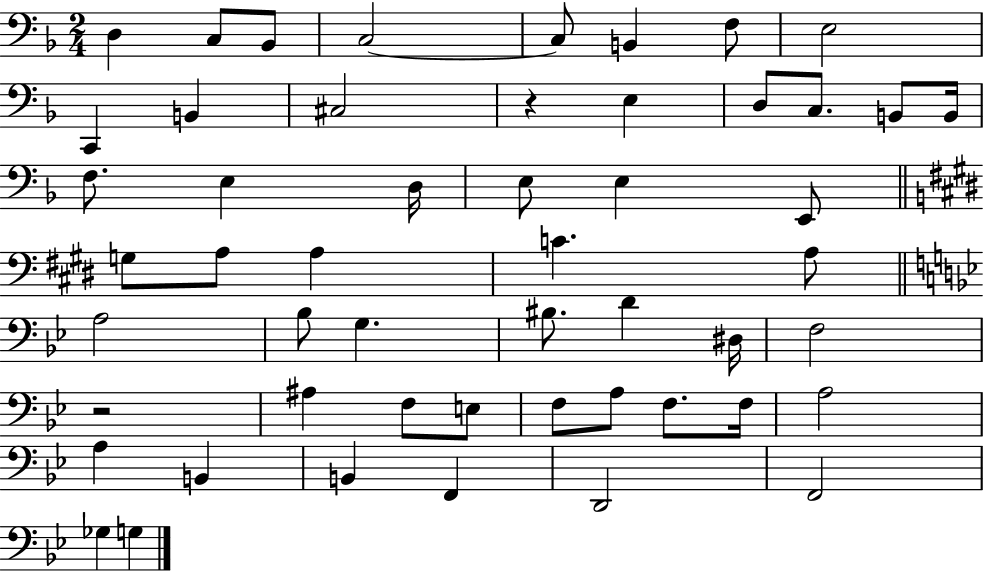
D3/q C3/e Bb2/e C3/h C3/e B2/q F3/e E3/h C2/q B2/q C#3/h R/q E3/q D3/e C3/e. B2/e B2/s F3/e. E3/q D3/s E3/e E3/q E2/e G3/e A3/e A3/q C4/q. A3/e A3/h Bb3/e G3/q. B#3/e. D4/q D#3/s F3/h R/h A#3/q F3/e E3/e F3/e A3/e F3/e. F3/s A3/h A3/q B2/q B2/q F2/q D2/h F2/h Gb3/q G3/q